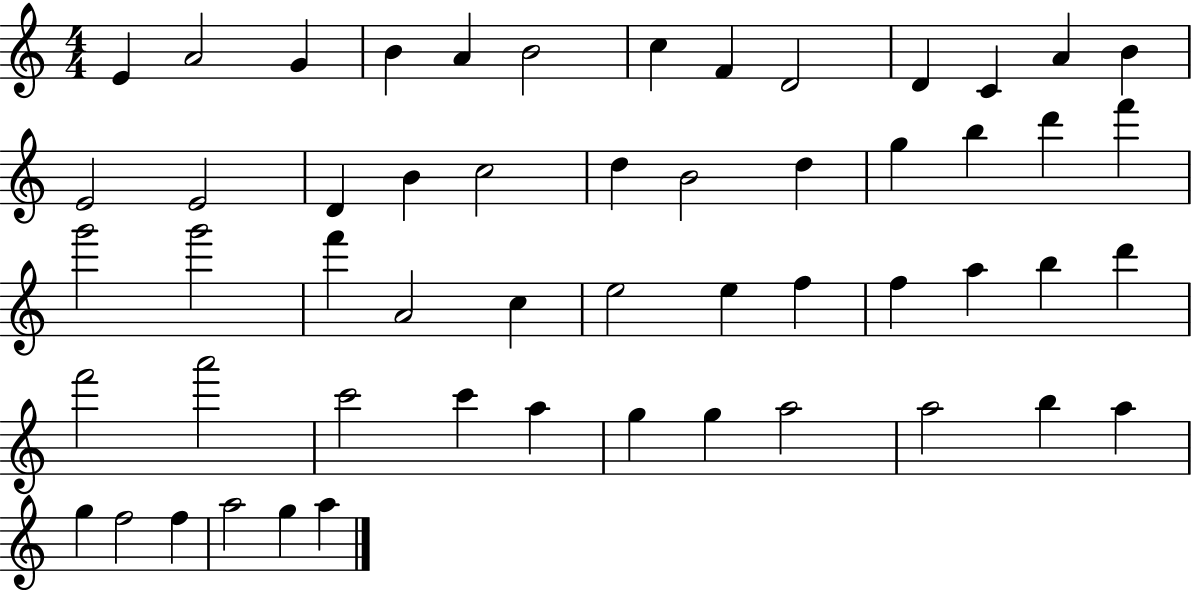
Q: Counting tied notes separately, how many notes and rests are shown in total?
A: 54